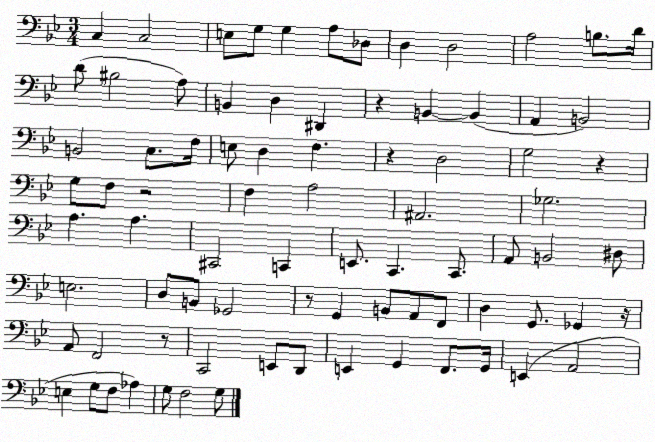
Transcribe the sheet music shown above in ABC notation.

X:1
T:
M:3/4
L:1/8
K:Bb clef=bass
C,2 C,4 | =E, G, G,2 A, _D, | D,2 D,4 | A,4 =B,3/2 D/2 |
(D ^B,4 A,) | =B,,2 D,2 ^D,,2 | z2 =B,,2- (=B,,2 | A,,2 =B,,4) |
=B,,4 C,3/2 F,/2 | =E, D,2 F,3 | z2 D,4 | G,4 z2 |
G, F, z4 | F,2 A,4 | ^A,,6 | _G,6 |
A,3 A,3 | ^C,,4 =C,,2 | =E,,3/2 C,,3 C,,3/2 | A,, =B,,4 ^D, |
=E,6 | D, =B,, _G,,4 | z G,,2 =B,, A,, F,, | D,2 G,,3/2 _G,,2 z/2 |
A,, F,,4 z | C,,4 =E,, D,, | =E,,2 G,,2 F,,3/2 G,,/2 | (=E,,2 A,,4 |
=E,2 G, F, _A,2) | G, F,4 G, |]